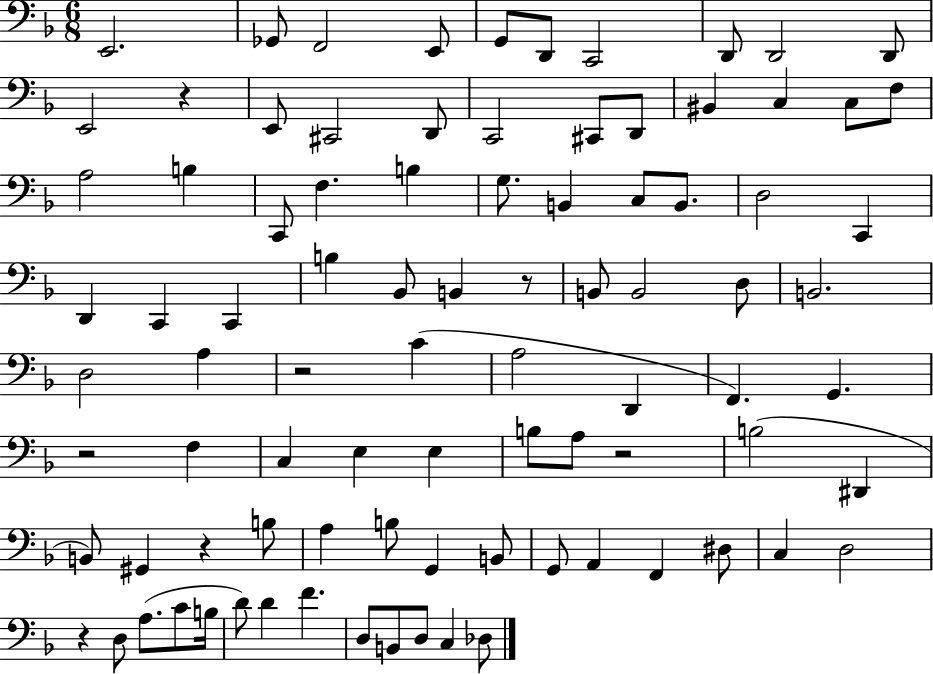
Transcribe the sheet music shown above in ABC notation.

X:1
T:
M:6/8
L:1/8
K:F clef=bass
E,,6 | _G,, F,,4 E,, | G,, D,, C,,4 | D,, D,,4 D,, |
E,,4 z2 | E,, ^C,,4 D,, | C,,4 ^C,, D,, | ^B,,2 C,2 C, F, |
A,4 =B,2 | C,, F,3 =B,2 | G,3/2 =B,,2 C, =B,,3/2 | D,4 C,,2 |
D,,2 C,,2 C,,2 | =B,2 _B,, =B,,2 z | =B,, =B,,4 D, | =B,,6 |
D,4 A,2 | z4 (C2 | A,4 D,,2 | F,,3) G,,3 |
z4 F,2 | C,2 E,2 E,2 | =B, A, z4 | (=B,4 ^D,,2 |
=B,,) ^G,,2 z2 =B, | A,2 =B, G,,2 =B,, | G,, A,,2 F,,2 ^D, | C,2 D,4 |
z2 D, (A,3/2 C =B,/2 | D) D2 F3 | D, =B,, D, C,2 _D, |]